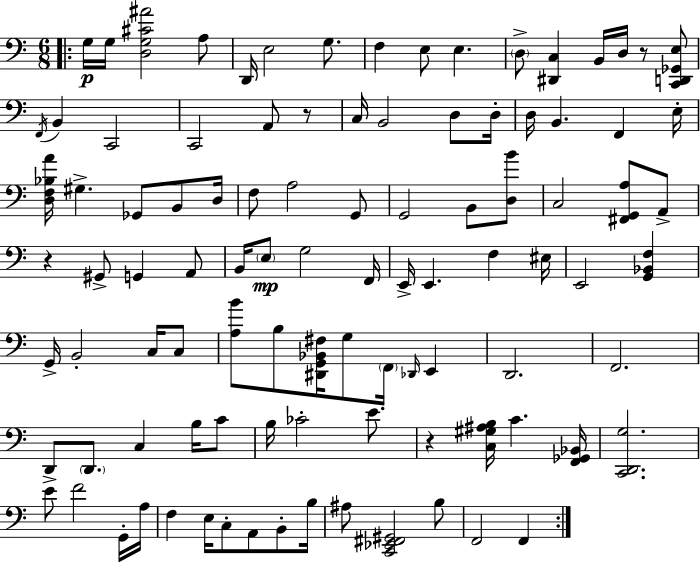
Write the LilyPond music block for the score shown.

{
  \clef bass
  \numericTimeSignature
  \time 6/8
  \key c \major
  \repeat volta 2 { \bar ".|:" g16\p g16 <d g cis' ais'>2 a8 | d,16 e2 g8. | f4 e8 e4. | \parenthesize d8-> <dis, c>4 b,16 d16 r8 <c, d, ges, e>8 | \break \acciaccatura { f,16 } b,4 c,2 | c,2 a,8 r8 | c16 b,2 d8 d16-. | d16 b,4. f,4 e16-. | \break <d f bes a'>16 gis4.-> ges,8 b,8 d16 | f8 a2 g,8 | g,2 b,8 <d b'>8 | c2 <fis, g, a>8 a,8-> | \break r4 gis,8-> g,4 a,8 | b,16 \parenthesize e8\mp g2 f,16 | e,16-> e,4. f4 eis16 | e,2 <g, bes, f>4 | \break g,16-> b,2-. c16 c8 | <a b'>8 b8 <dis, g, bes, fis>16 g8 \parenthesize f,16 \grace { des,16 } e,4 | d,2. | f,2. | \break d,8-> \parenthesize d,8. c4 b16 c'8 | b16 ces'2-. e'8. | r4 <c gis ais b>16 c'4. <f, ges, bes,>16 | <c, d, g>2. | \break e'8 f'2 g,16-. a16 | f4 e16 c8-. a,8 b,8-. b16 | ais8 <c, ees, fis, gis,>2 b8 | f,2 f,4 | \break }
}